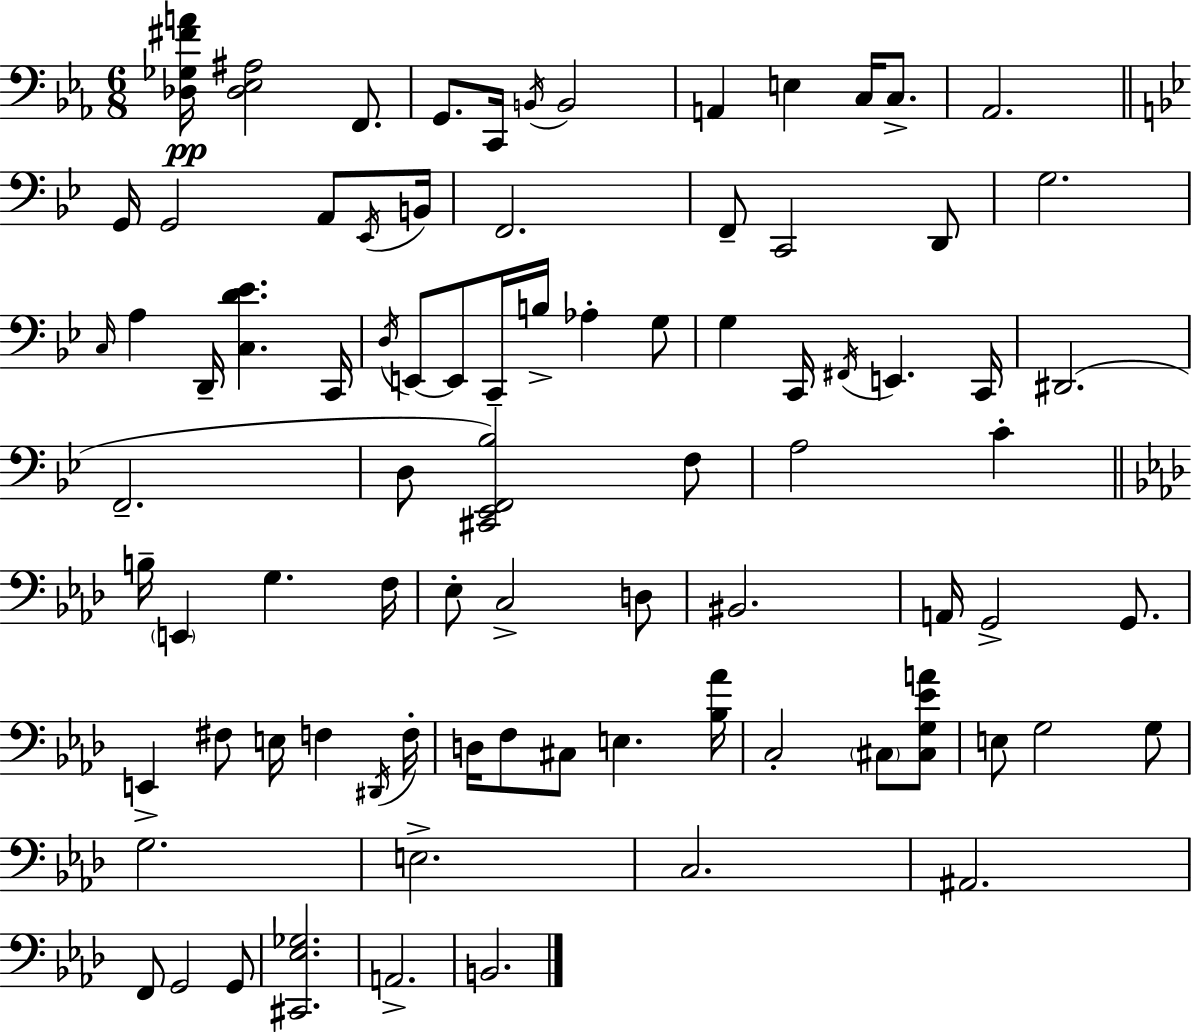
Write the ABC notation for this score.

X:1
T:
M:6/8
L:1/8
K:Cm clef=bass
!pp![_D,_G,^F=A]/2 [_D,E,^A,]4 =F,,3/2 | G,,3/2 C,,/2 {/=B,,/2} =B,,4 | =A,,2 =E,2 C,/2 !accent!C,3/2 | A,,6 ||
K:Bb clef=bass
G,,/2 G,,4 A,, {/E,,/2} =B,,/2 | F,,6 | !tenuto!F,, C,,4 D,, | G,6 |
{C,/2} A,2 !tenuto!D,,/2 [C,DE]3 C,,/2 | {/D,/2} =E,,- =E,, !tenuto!C,,/2 !accent!=B,/2 ._A,2 G, | G,2 C,,/2 {/^F,,/2} =E,,3 C,,/2 | (^D,,6 |
!tenuto!F,,6 | D, [^C,,E,,F,,B,]4) F, | A,4 .C2 ||
K:Fm clef=bass
!tenuto!=B,/2 =E,,2 G,3 F,/2 | .E, !accent!C,4 =D, | ^B,,6 | =A,,/2 !accent!G,,4 G,,3/2 |
!accent!=E,,2 ^F, =E,/2 =F,2 {/^D,,/2} .=F,/2 | =D,/2 F, ^C, =E,3 [B,A]/2 | .C,4 ^C, [^C,G,E=A] | =E, G,4 G, |
G,6 | !accent!=E,6 | C,6 | ^A,,6 |
F,, G,,4 G,, | [^C,,E,_G,]6 | !accent!=A,,6 | =B,,6 |]